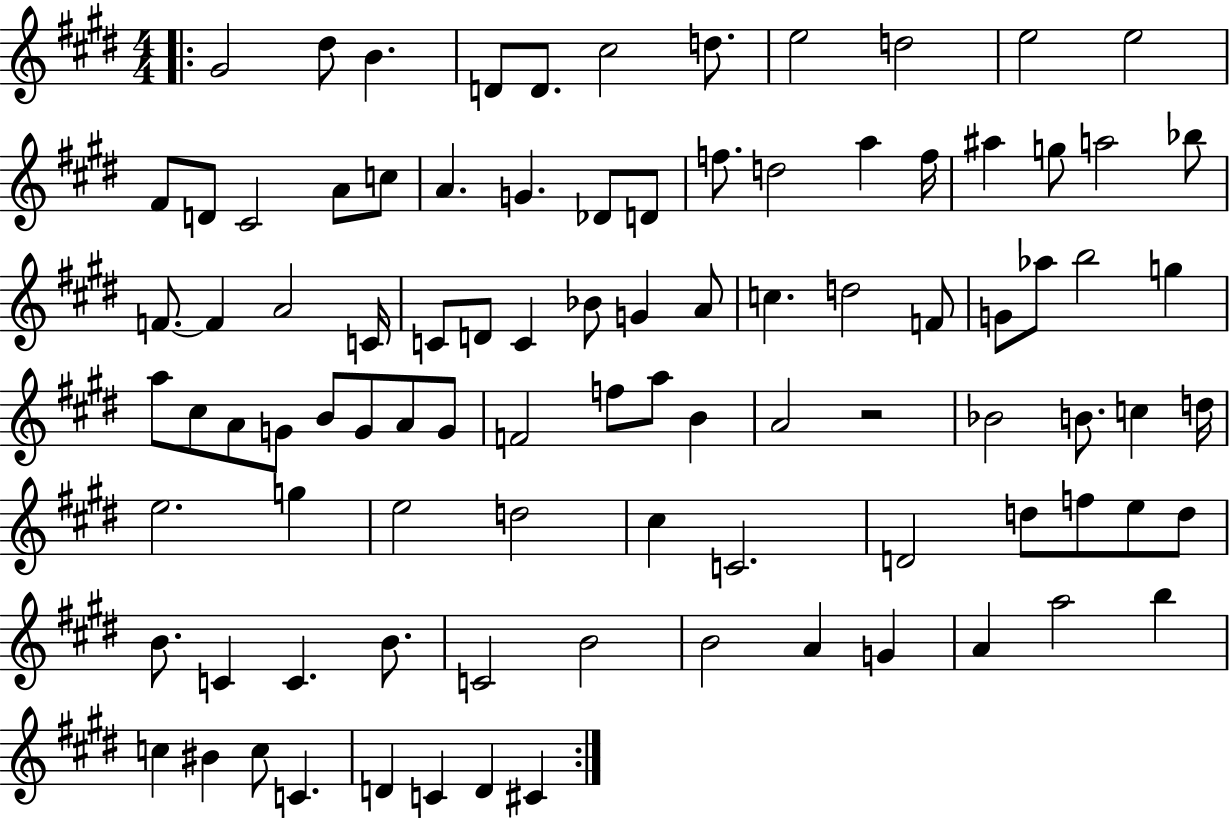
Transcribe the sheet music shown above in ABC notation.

X:1
T:
M:4/4
L:1/8
K:E
|: G4 d B3 | =D =D3/2 c4 =d3/2 | e4 =d4 | e4 e4 |
F =D C4 A =c | A3 =G3 _D =D | =f3/2 =d4 a2 =f/2 | ^a2 =g =a4 _b |
=F3/2- =F2 A4 =C/2 | =C =D =C2 _B =G2 A | =c3 =d4 =F | =G _a b4 =g2 |
a c A =G B =G A =G | =F4 =f a B2 | A4 z4 | _B4 =B3/2 =c2 =d/2 |
e6 =g2 | e4 =d4 | c2 =C6 | =D4 =d =f e =d |
B3/2 =C2 =C3 B3/2 | =C4 B4 | B4 A2 =G2 | A2 a4 b2 |
=c2 ^B2 =c =C3 | =D2 =C2 =D2 ^C2 :|